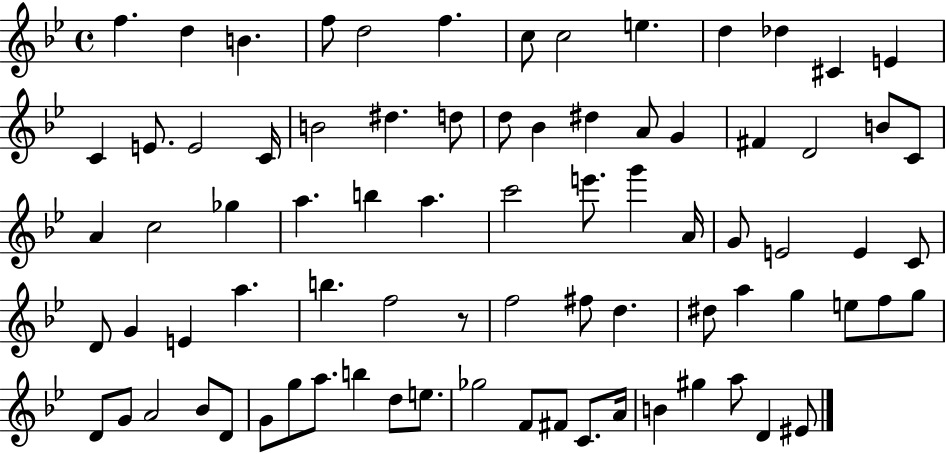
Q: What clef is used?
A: treble